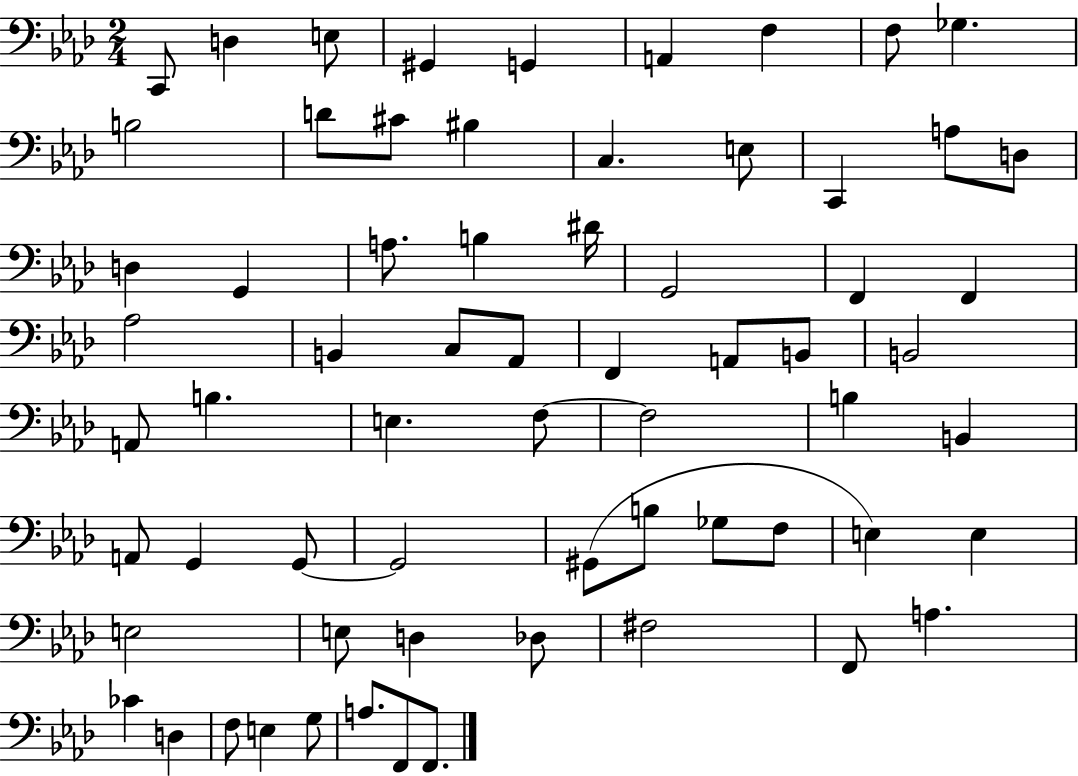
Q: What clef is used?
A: bass